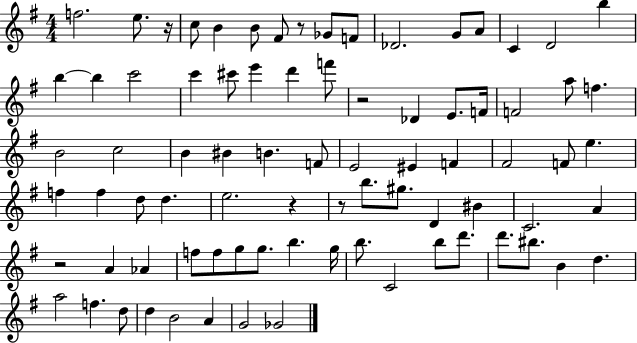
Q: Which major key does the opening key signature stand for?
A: G major